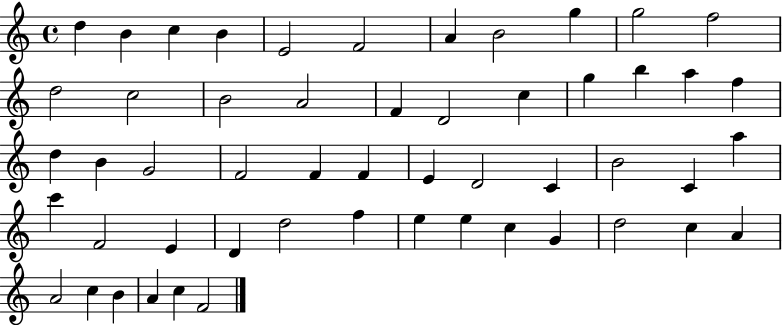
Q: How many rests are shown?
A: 0